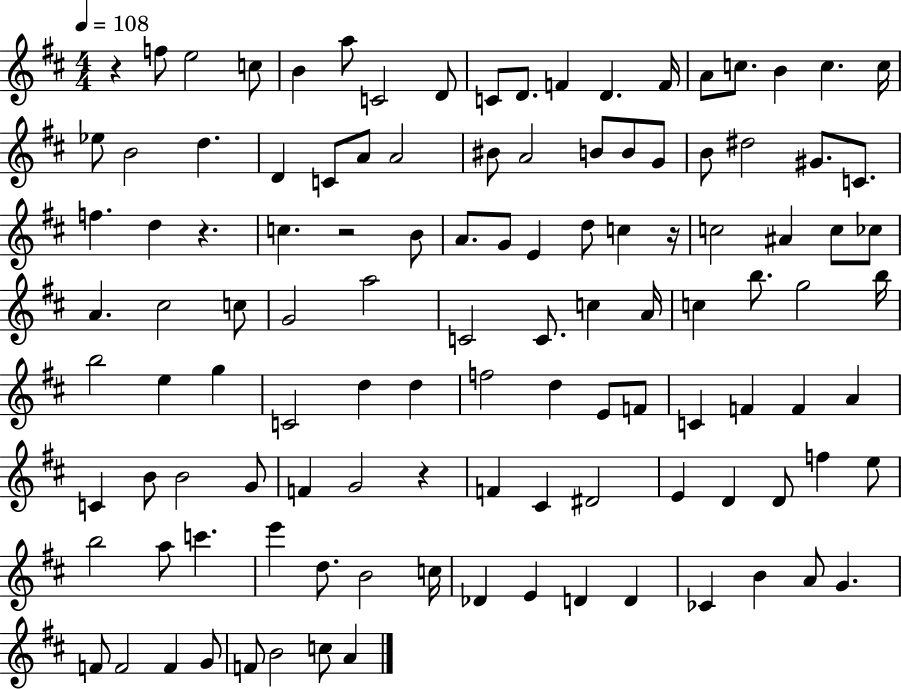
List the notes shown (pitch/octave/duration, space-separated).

R/q F5/e E5/h C5/e B4/q A5/e C4/h D4/e C4/e D4/e. F4/q D4/q. F4/s A4/e C5/e. B4/q C5/q. C5/s Eb5/e B4/h D5/q. D4/q C4/e A4/e A4/h B#4/e A4/h B4/e B4/e G4/e B4/e D#5/h G#4/e. C4/e. F5/q. D5/q R/q. C5/q. R/h B4/e A4/e. G4/e E4/q D5/e C5/q R/s C5/h A#4/q C5/e Cb5/e A4/q. C#5/h C5/e G4/h A5/h C4/h C4/e. C5/q A4/s C5/q B5/e. G5/h B5/s B5/h E5/q G5/q C4/h D5/q D5/q F5/h D5/q E4/e F4/e C4/q F4/q F4/q A4/q C4/q B4/e B4/h G4/e F4/q G4/h R/q F4/q C#4/q D#4/h E4/q D4/q D4/e F5/q E5/e B5/h A5/e C6/q. E6/q D5/e. B4/h C5/s Db4/q E4/q D4/q D4/q Cb4/q B4/q A4/e G4/q. F4/e F4/h F4/q G4/e F4/e B4/h C5/e A4/q